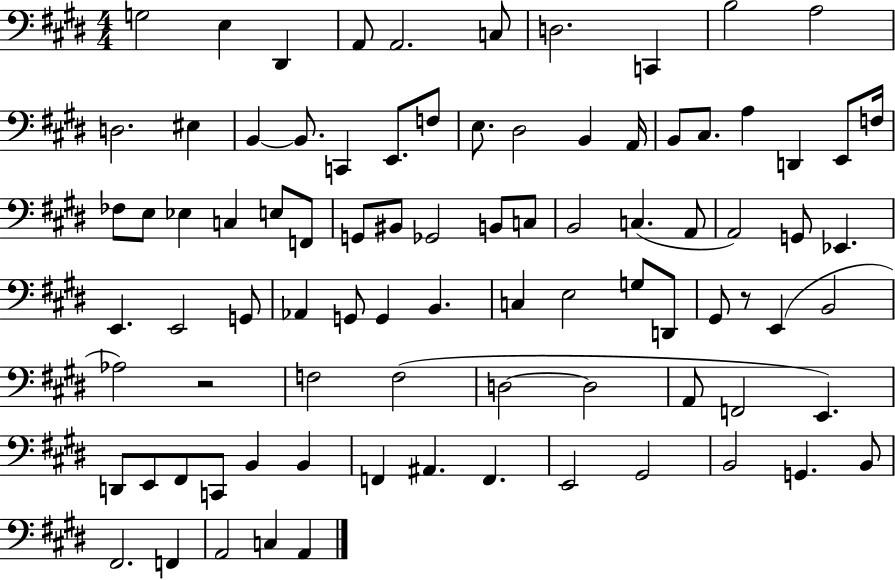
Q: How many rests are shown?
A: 2